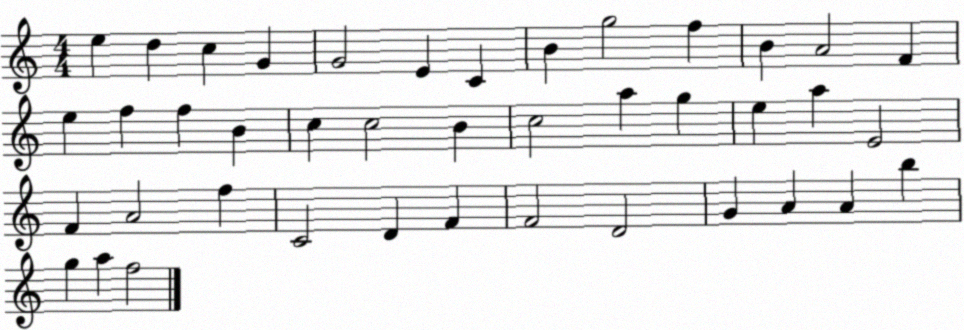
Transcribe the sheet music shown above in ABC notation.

X:1
T:
M:4/4
L:1/8
K:C
e2 d2 c2 G2 | G4 E2 C2 | B2 g4 f2 | B2 A4 F2 |
e2 f2 f2 B2 | c2 c4 B2 | c4 a2 g2 | e2 a2 E4 |
F2 A4 f2 | C4 D2 F2 | F4 D4 | G2 A2 A2 b2 |
g2 a2 f4 |]